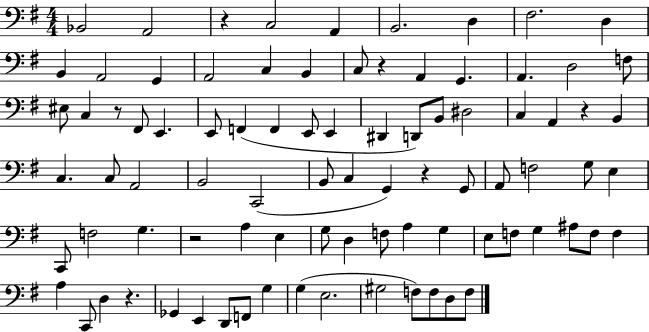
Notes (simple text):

Bb2/h A2/h R/q C3/h A2/q B2/h. D3/q F#3/h. D3/q B2/q A2/h G2/q A2/h C3/q B2/q C3/e R/q A2/q G2/q. A2/q. D3/h F3/e E#3/e C3/q R/e F#2/e E2/q. E2/e F2/q F2/q E2/e E2/q D#2/q D2/e B2/e D#3/h C3/q A2/q R/q B2/q C3/q. C3/e A2/h B2/h C2/h B2/e C3/q G2/q R/q G2/e A2/e F3/h G3/e E3/q C2/e F3/h G3/q. R/h A3/q E3/q G3/e D3/q F3/e A3/q G3/q E3/e F3/e G3/q A#3/e F3/e F3/q A3/q C2/e D3/q R/q. Gb2/q E2/q D2/e F2/e G3/q G3/q E3/h. G#3/h F3/e F3/e D3/e F3/e